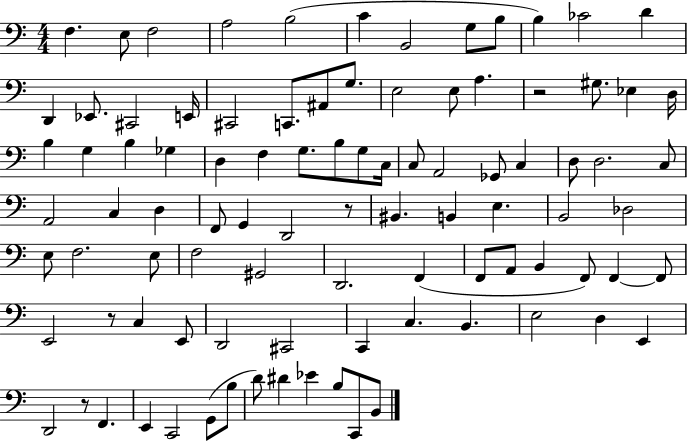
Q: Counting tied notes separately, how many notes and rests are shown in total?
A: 94